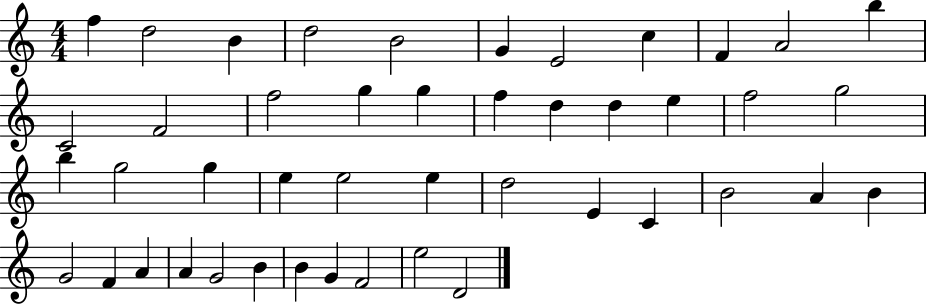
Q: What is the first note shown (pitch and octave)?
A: F5